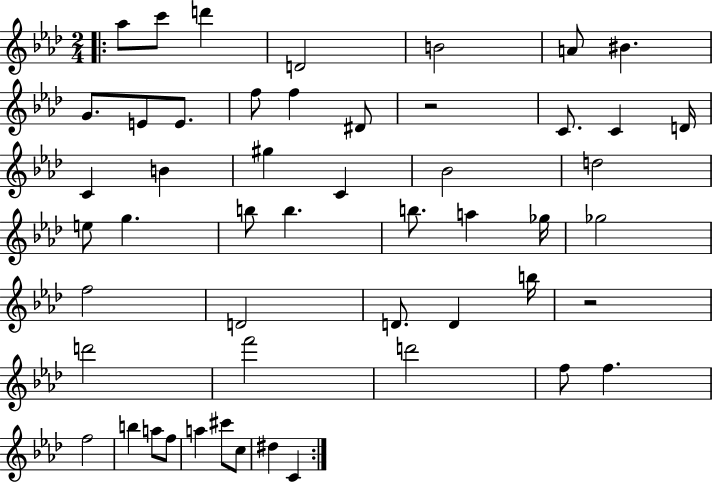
{
  \clef treble
  \numericTimeSignature
  \time 2/4
  \key aes \major
  \repeat volta 2 { \bar ".|:" aes''8 c'''8 d'''4 | d'2 | b'2 | a'8 bis'4. | \break g'8. e'8 e'8. | f''8 f''4 dis'8 | r2 | c'8. c'4 d'16 | \break c'4 b'4 | gis''4 c'4 | bes'2 | d''2 | \break e''8 g''4. | b''8 b''4. | b''8. a''4 ges''16 | ges''2 | \break f''2 | d'2 | d'8. d'4 b''16 | r2 | \break d'''2 | f'''2 | d'''2 | f''8 f''4. | \break f''2 | b''4 a''8 f''8 | a''4 cis'''8 c''8 | dis''4 c'4 | \break }
}